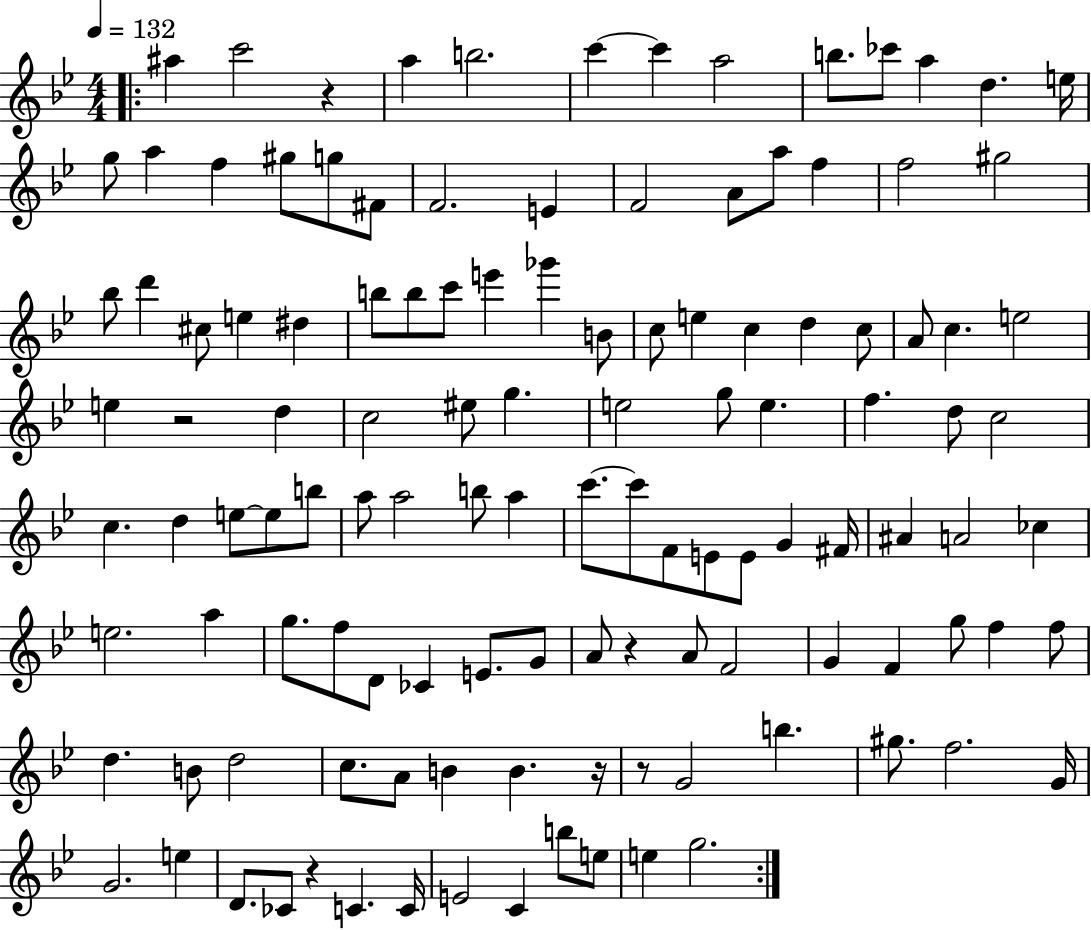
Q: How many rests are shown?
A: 6